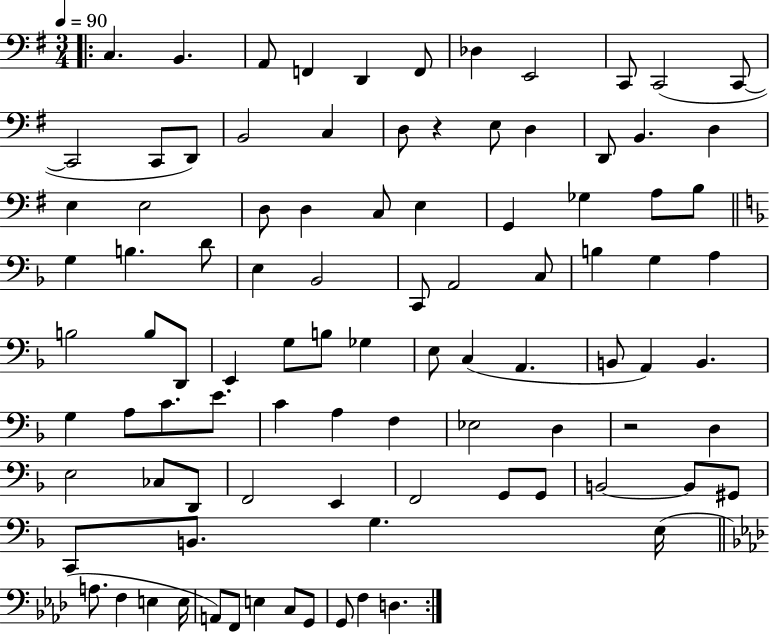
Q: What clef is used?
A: bass